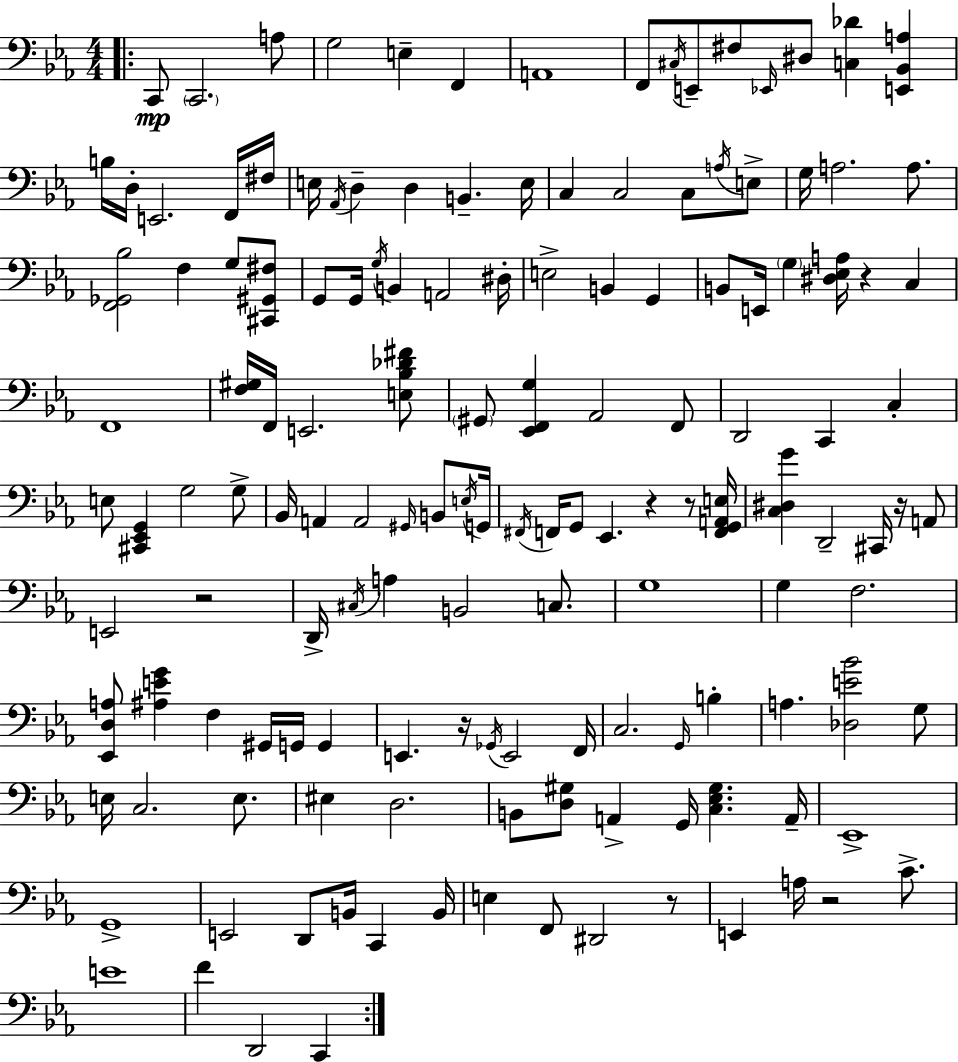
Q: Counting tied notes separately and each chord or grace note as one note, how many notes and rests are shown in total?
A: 145